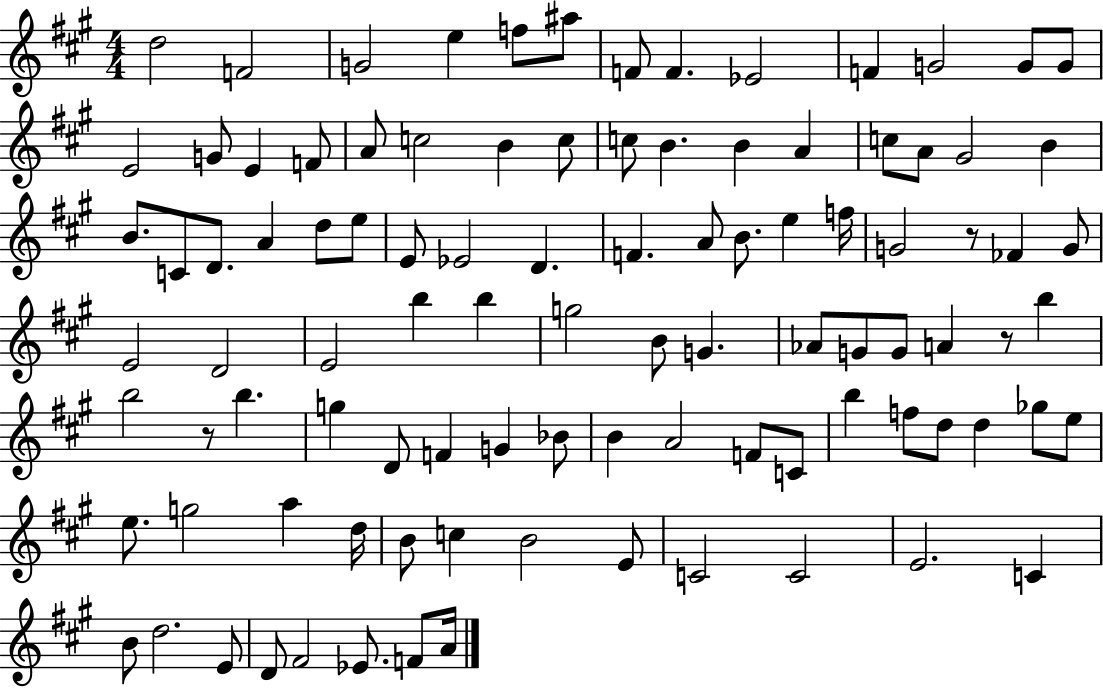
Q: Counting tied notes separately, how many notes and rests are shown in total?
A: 99